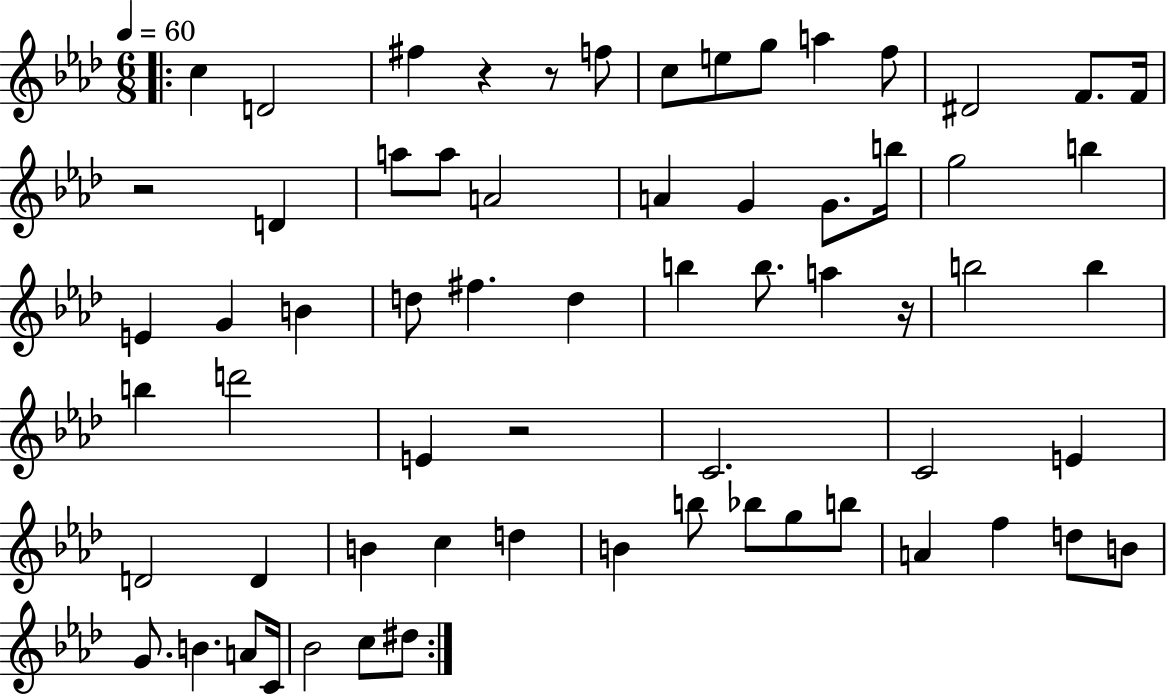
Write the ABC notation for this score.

X:1
T:
M:6/8
L:1/8
Q:1/4=60
K:Ab
|: c2 =D4 | ^f2 z2 z =f | c =e g =a2 f | ^D4 F3/2 F/2 |
z4 =D2 | =a =a =A4 | =A2 G2 G3/2 =b/2 | g4 =b2 |
=E2 G2 =B2 | =d ^f3 =d2 | =b2 =b3/2 =a2 z/2 | =b4 =b2 |
=b2 =d'4 | =E2 z4 | C6 | C4 =E2 |
=D4 =D2 | =B2 c2 =d2 | =B2 =b _b g =b | =A2 f2 =d =B |
G3/2 =B3 =A C/2 | B4 c ^d :|